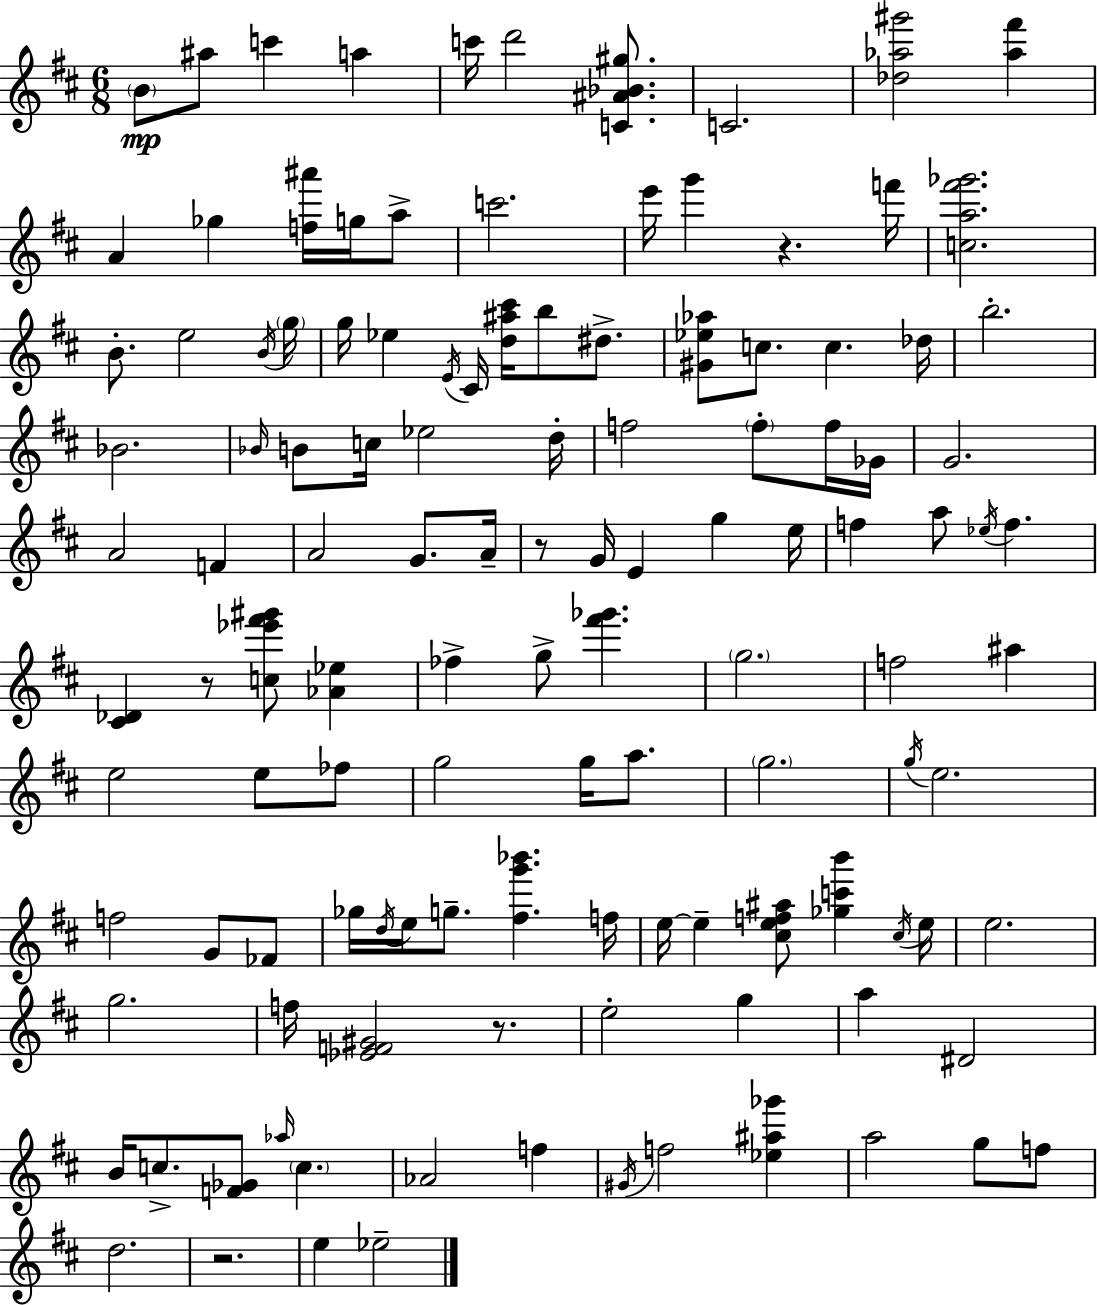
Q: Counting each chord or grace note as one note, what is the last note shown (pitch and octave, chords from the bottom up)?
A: Eb5